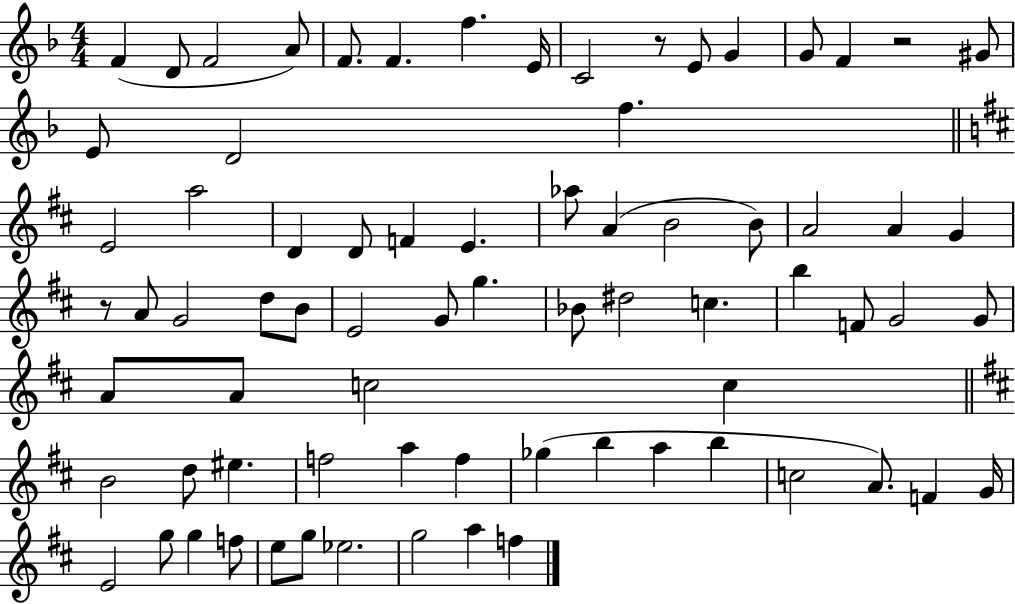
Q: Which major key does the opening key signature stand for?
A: F major